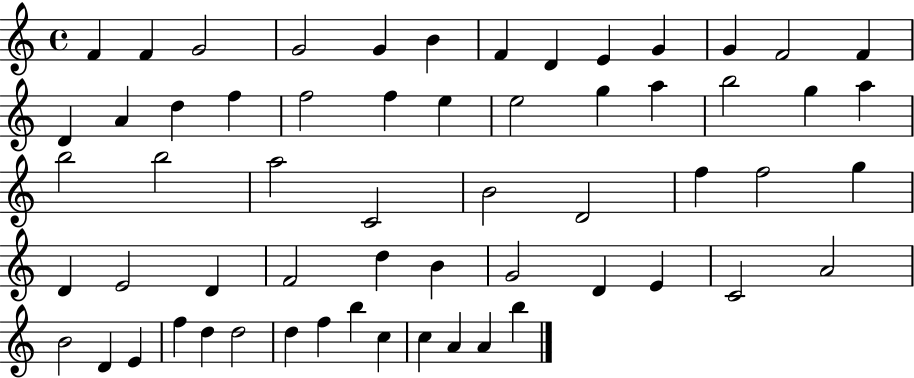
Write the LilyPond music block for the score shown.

{
  \clef treble
  \time 4/4
  \defaultTimeSignature
  \key c \major
  f'4 f'4 g'2 | g'2 g'4 b'4 | f'4 d'4 e'4 g'4 | g'4 f'2 f'4 | \break d'4 a'4 d''4 f''4 | f''2 f''4 e''4 | e''2 g''4 a''4 | b''2 g''4 a''4 | \break b''2 b''2 | a''2 c'2 | b'2 d'2 | f''4 f''2 g''4 | \break d'4 e'2 d'4 | f'2 d''4 b'4 | g'2 d'4 e'4 | c'2 a'2 | \break b'2 d'4 e'4 | f''4 d''4 d''2 | d''4 f''4 b''4 c''4 | c''4 a'4 a'4 b''4 | \break \bar "|."
}